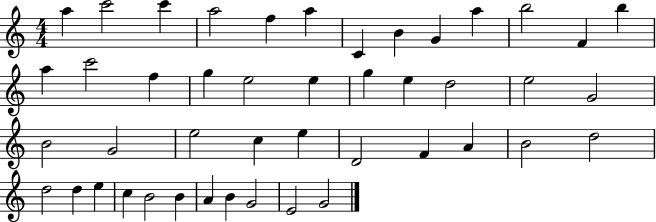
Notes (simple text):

A5/q C6/h C6/q A5/h F5/q A5/q C4/q B4/q G4/q A5/q B5/h F4/q B5/q A5/q C6/h F5/q G5/q E5/h E5/q G5/q E5/q D5/h E5/h G4/h B4/h G4/h E5/h C5/q E5/q D4/h F4/q A4/q B4/h D5/h D5/h D5/q E5/q C5/q B4/h B4/q A4/q B4/q G4/h E4/h G4/h